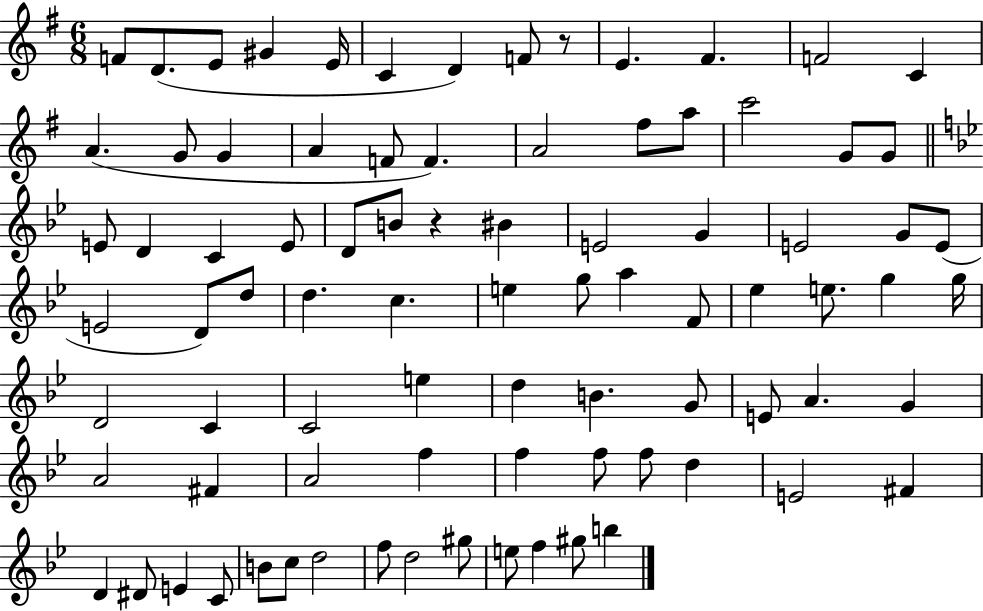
F4/e D4/e. E4/e G#4/q E4/s C4/q D4/q F4/e R/e E4/q. F#4/q. F4/h C4/q A4/q. G4/e G4/q A4/q F4/e F4/q. A4/h F#5/e A5/e C6/h G4/e G4/e E4/e D4/q C4/q E4/e D4/e B4/e R/q B#4/q E4/h G4/q E4/h G4/e E4/e E4/h D4/e D5/e D5/q. C5/q. E5/q G5/e A5/q F4/e Eb5/q E5/e. G5/q G5/s D4/h C4/q C4/h E5/q D5/q B4/q. G4/e E4/e A4/q. G4/q A4/h F#4/q A4/h F5/q F5/q F5/e F5/e D5/q E4/h F#4/q D4/q D#4/e E4/q C4/e B4/e C5/e D5/h F5/e D5/h G#5/e E5/e F5/q G#5/e B5/q